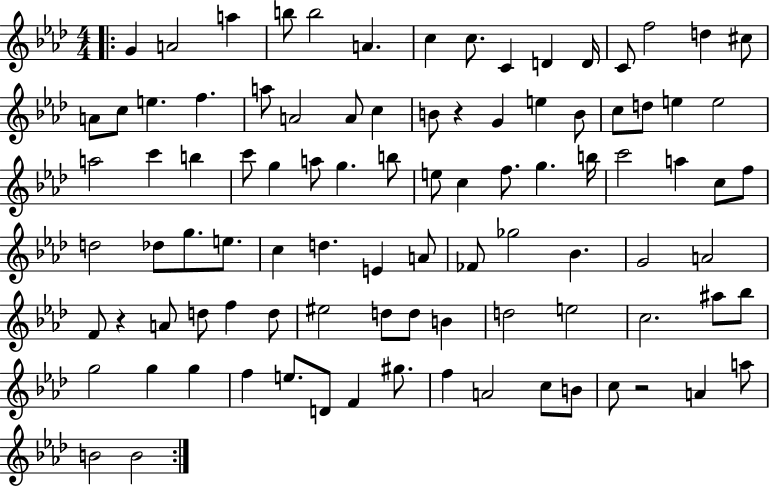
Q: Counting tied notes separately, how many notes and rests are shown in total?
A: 95